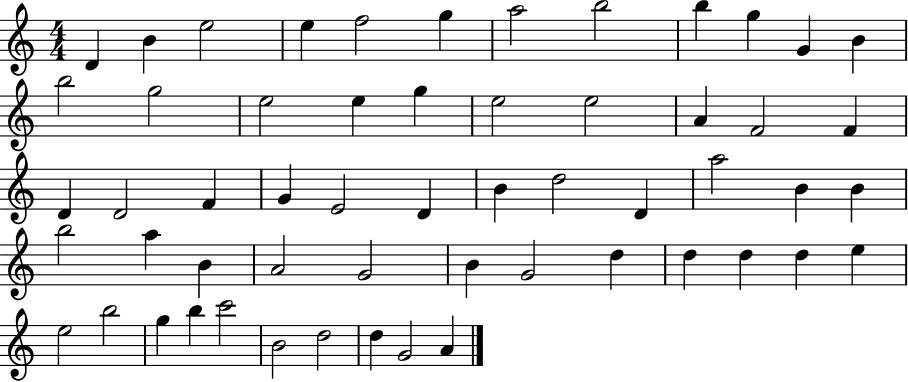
D4/q B4/q E5/h E5/q F5/h G5/q A5/h B5/h B5/q G5/q G4/q B4/q B5/h G5/h E5/h E5/q G5/q E5/h E5/h A4/q F4/h F4/q D4/q D4/h F4/q G4/q E4/h D4/q B4/q D5/h D4/q A5/h B4/q B4/q B5/h A5/q B4/q A4/h G4/h B4/q G4/h D5/q D5/q D5/q D5/q E5/q E5/h B5/h G5/q B5/q C6/h B4/h D5/h D5/q G4/h A4/q